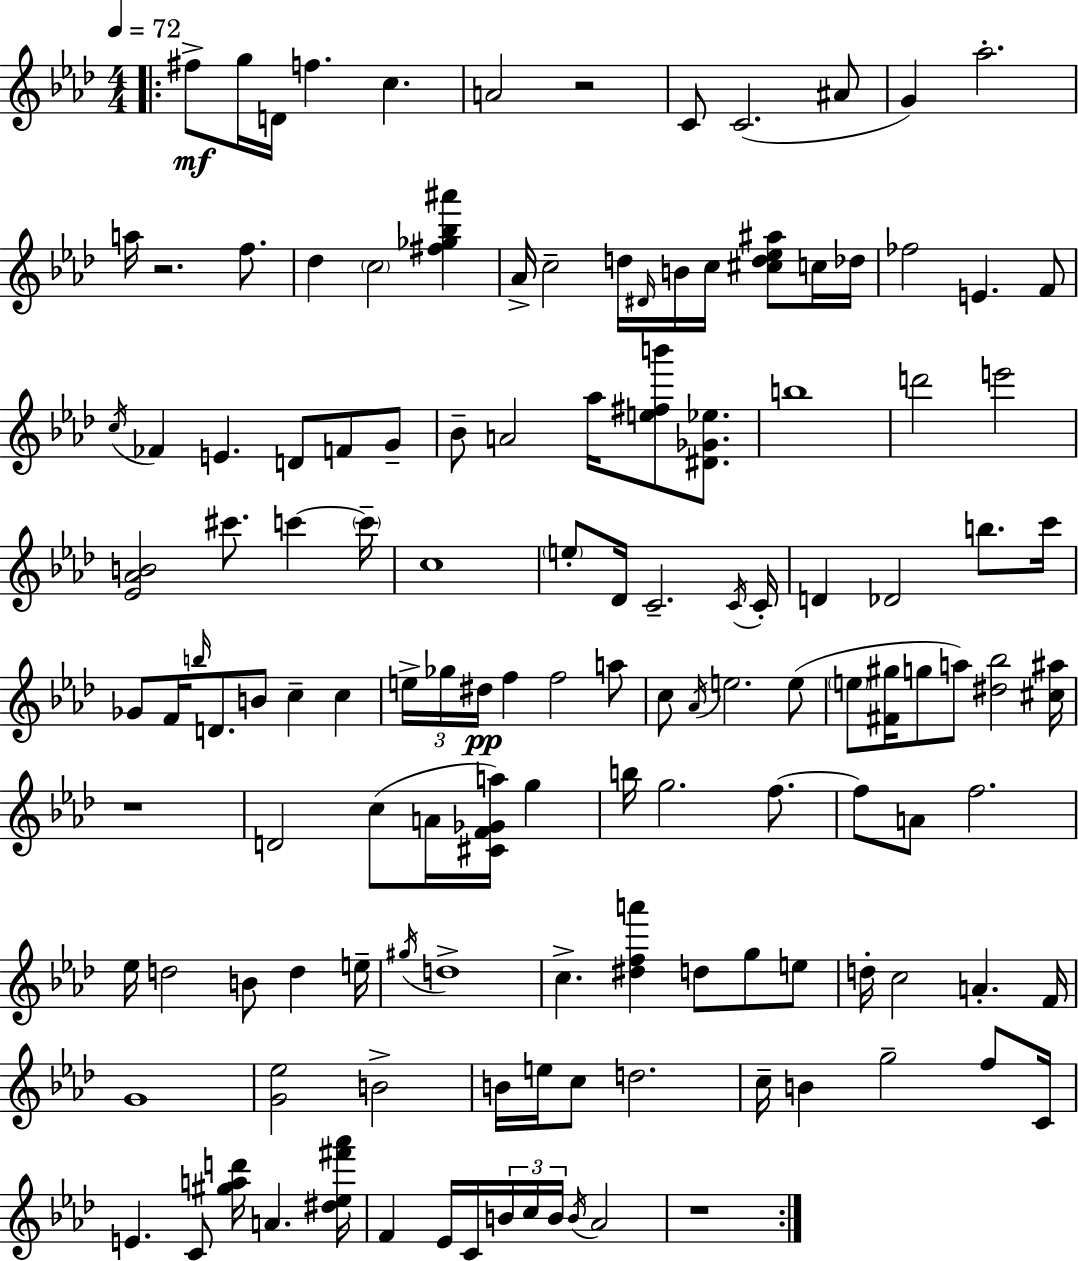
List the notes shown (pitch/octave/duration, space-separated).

F#5/e G5/s D4/s F5/q. C5/q. A4/h R/h C4/e C4/h. A#4/e G4/q Ab5/h. A5/s R/h. F5/e. Db5/q C5/h [F#5,Gb5,Bb5,A#6]/q Ab4/s C5/h D5/s {D#4/s} B4/s C5/s [C#5,D5,Eb5,A#5]/e C5/s Db5/s Fb5/h E4/q. F4/e {C5/s} Fb4/q E4/q. D4/e F4/e G4/e Bb4/e A4/h Ab5/s [E5,F#5,B6]/e [D#4,Gb4,Eb5]/e. B5/w D6/h E6/h [Eb4,Ab4,B4]/h C#6/e. C6/q C6/s C5/w E5/e Db4/s C4/h. {C4/s} C4/s D4/q Db4/h B5/e. C6/s Gb4/e F4/s {B5/s} D4/e. B4/e C5/q C5/q 3(E5/s Gb5/s D#5/s) F5/q F5/h A5/e C5/e {Ab4/s} E5/h. E5/e E5/e [F#4,G#5]/s G5/e A5/e [D#5,Bb5]/h [C#5,A#5]/s R/w D4/h C5/e A4/s [C#4,F4,Gb4,A5]/s G5/q B5/s G5/h. F5/e. F5/e A4/e F5/h. Eb5/s D5/h B4/e D5/q E5/s {G#5/s} D5/w C5/q. [D#5,F5,A6]/q D5/e G5/e E5/e D5/s C5/h A4/q. F4/s G4/w [G4,Eb5]/h B4/h B4/s E5/s C5/e D5/h. C5/s B4/q G5/h F5/e C4/s E4/q. C4/e [G#5,A5,D6]/s A4/q. [D#5,Eb5,F#6,Ab6]/s F4/q Eb4/s C4/s 3(B4/s C5/s B4/s) {B4/s} Ab4/h R/w